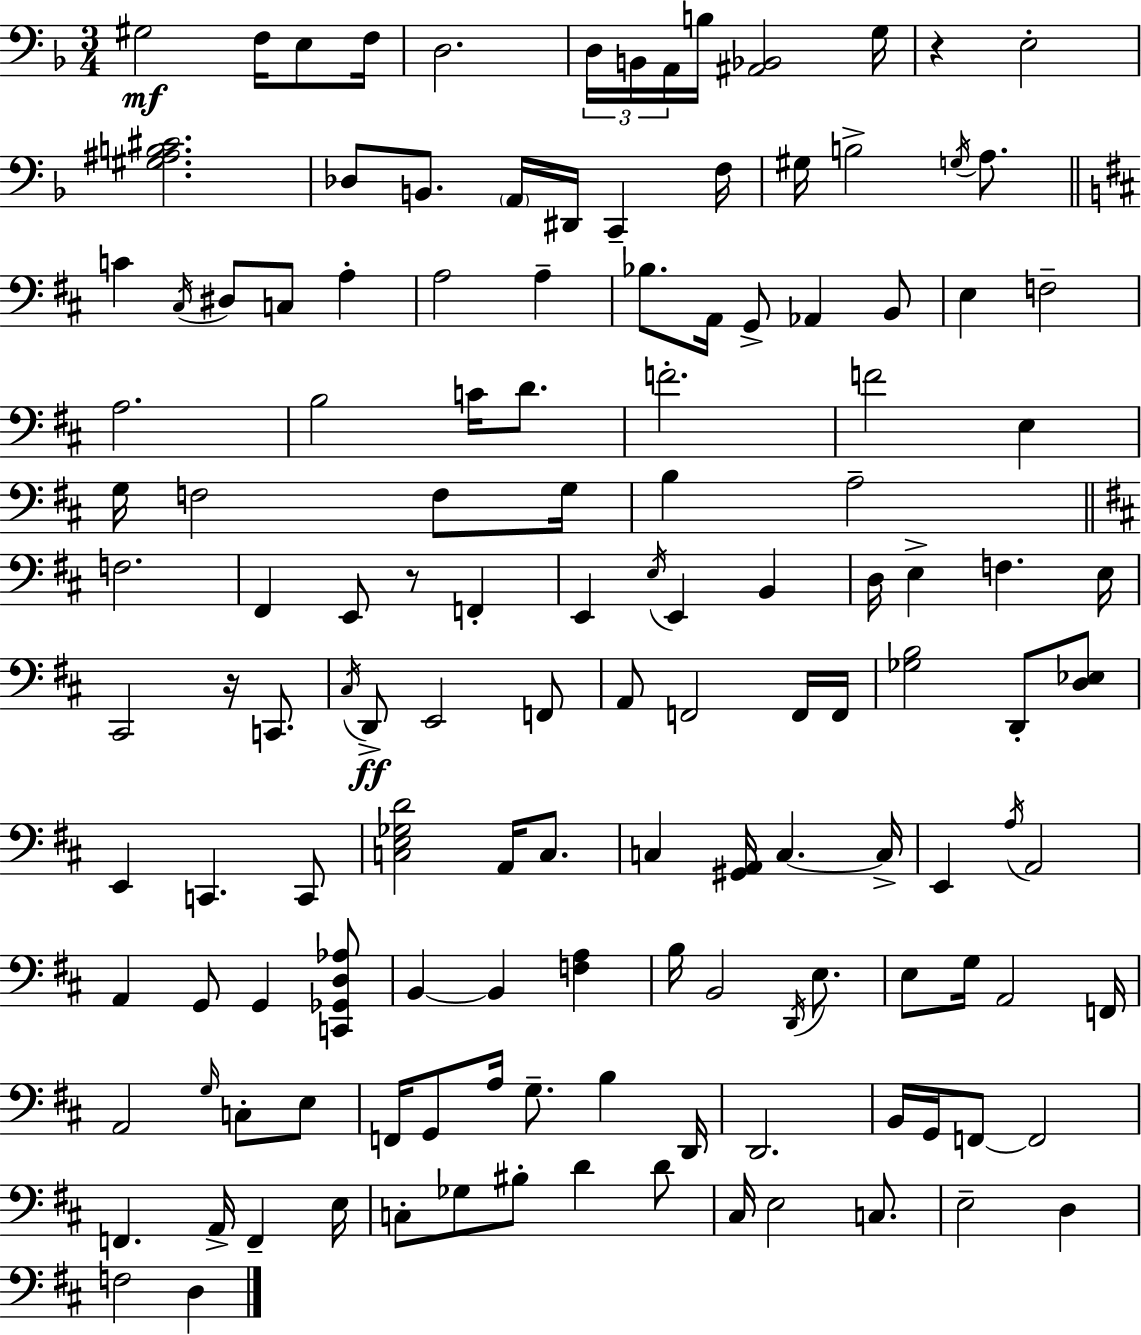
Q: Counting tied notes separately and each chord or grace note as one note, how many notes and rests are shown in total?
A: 137